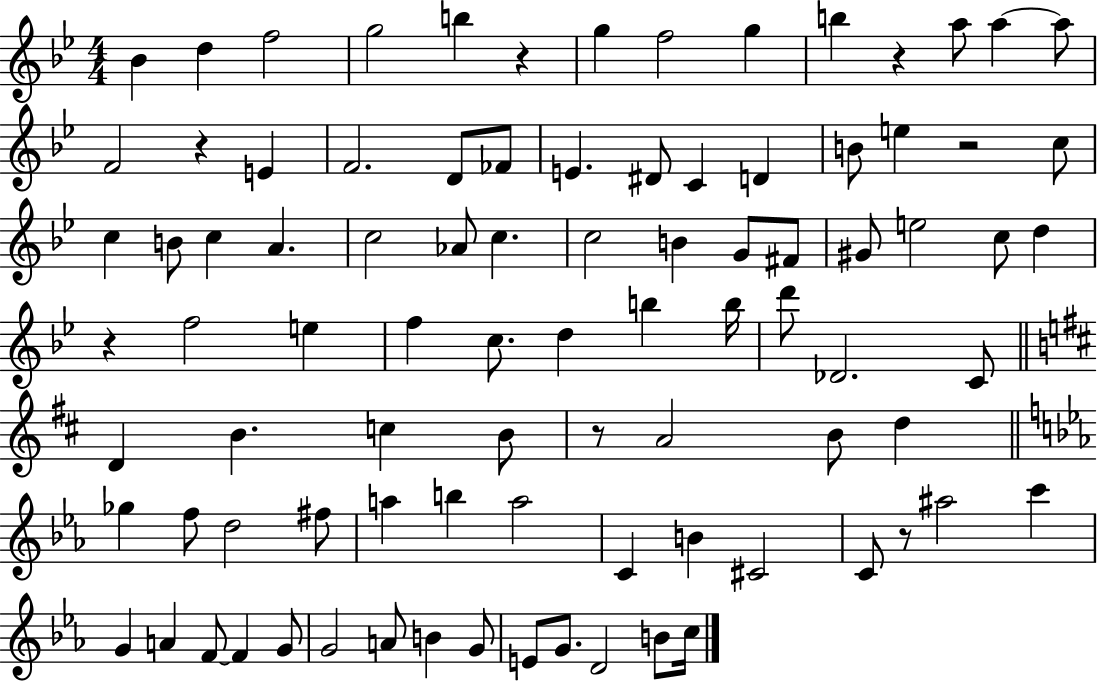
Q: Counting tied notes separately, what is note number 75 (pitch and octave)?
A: G4